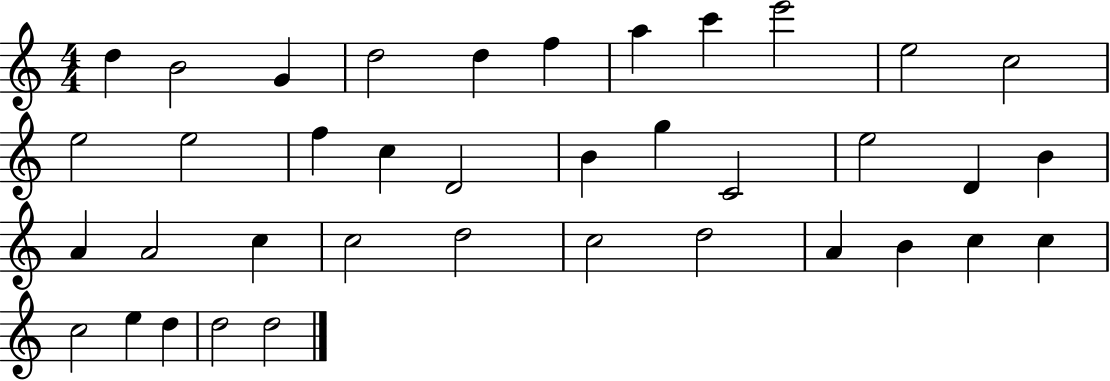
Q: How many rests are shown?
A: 0